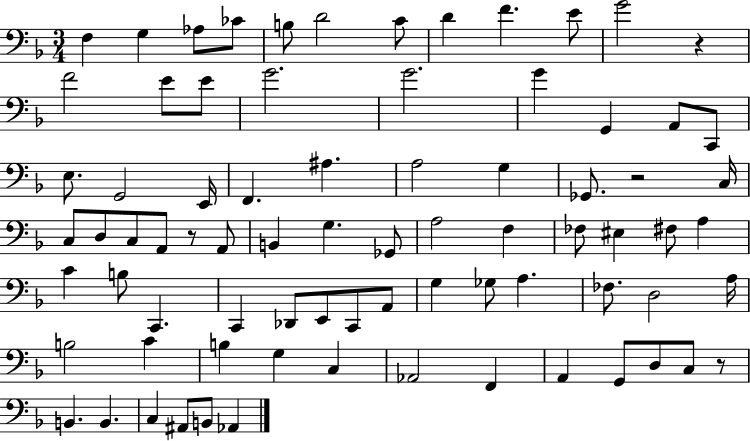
X:1
T:
M:3/4
L:1/8
K:F clef=bass
F,2 G,2 _A, _C | =B, D4 C | D2 F3 E | G4 z2 |
F4 E E | G6 | G6 | G2 G,,2 A,, C,, |
E,3/2 G,,4 E,,/2 | F,,3 ^A,3 | A,4 G,2 | _G,,3/2 z4 C,/2 |
C, D, C, A,, z A,, | =B,,2 G,3 _G,, | A,4 F,2 | _F, ^E,2 ^F, A,2 |
C2 =B, C,,3 | C,,2 _D,, E,, C,, A,, | G,2 _G, A,3 | _F,3/2 D,4 A,/2 |
=B,4 C2 | =B,2 G,2 C,2 | _A,,4 F,,2 | A,,2 G,, D, C, z |
=B,,3 =B,,3 | C,2 ^A,, =B,, _A,,2 |]